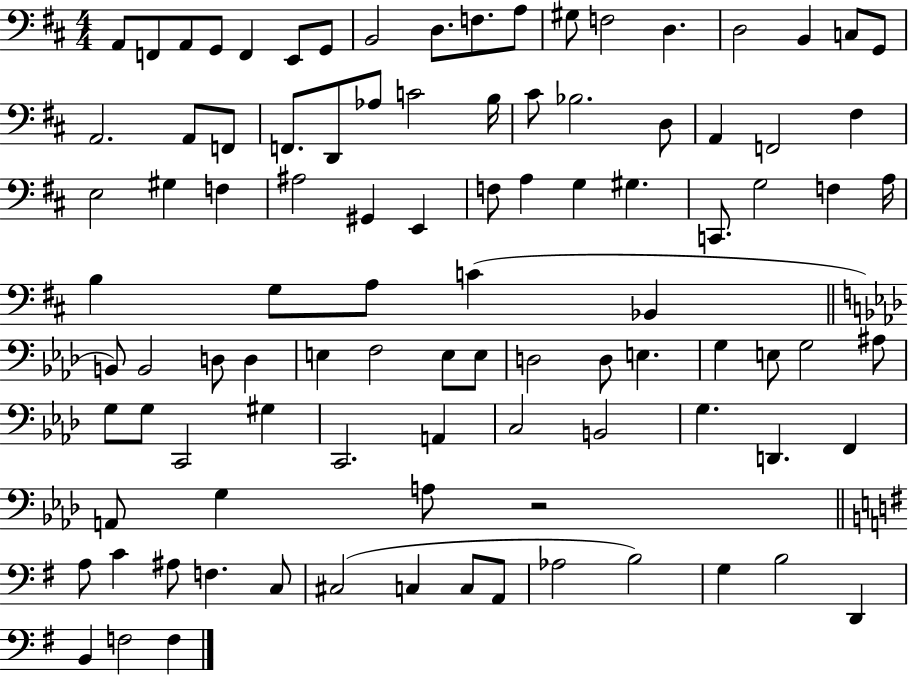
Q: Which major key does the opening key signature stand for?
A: D major